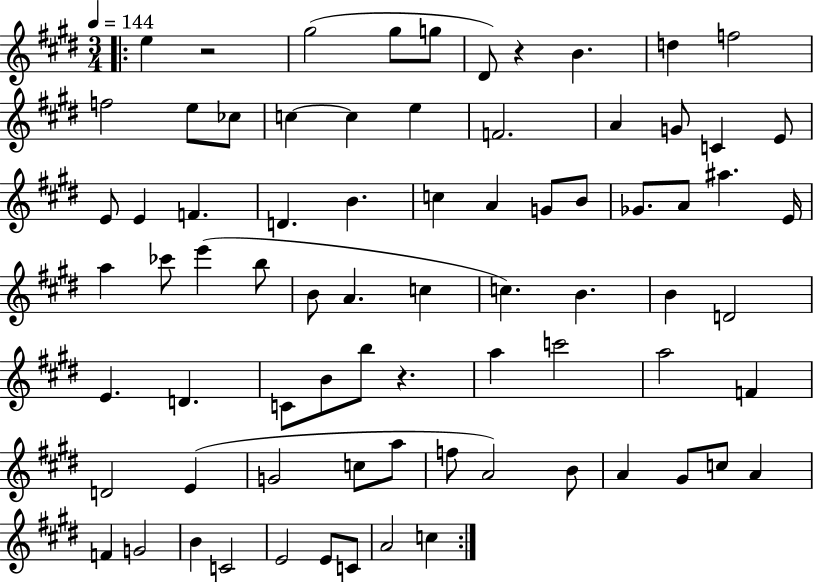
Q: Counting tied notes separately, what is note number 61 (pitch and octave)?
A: A4